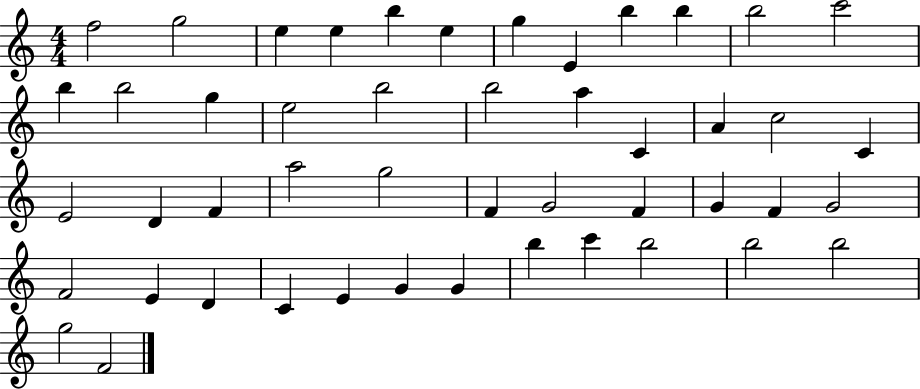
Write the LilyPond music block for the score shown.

{
  \clef treble
  \numericTimeSignature
  \time 4/4
  \key c \major
  f''2 g''2 | e''4 e''4 b''4 e''4 | g''4 e'4 b''4 b''4 | b''2 c'''2 | \break b''4 b''2 g''4 | e''2 b''2 | b''2 a''4 c'4 | a'4 c''2 c'4 | \break e'2 d'4 f'4 | a''2 g''2 | f'4 g'2 f'4 | g'4 f'4 g'2 | \break f'2 e'4 d'4 | c'4 e'4 g'4 g'4 | b''4 c'''4 b''2 | b''2 b''2 | \break g''2 f'2 | \bar "|."
}